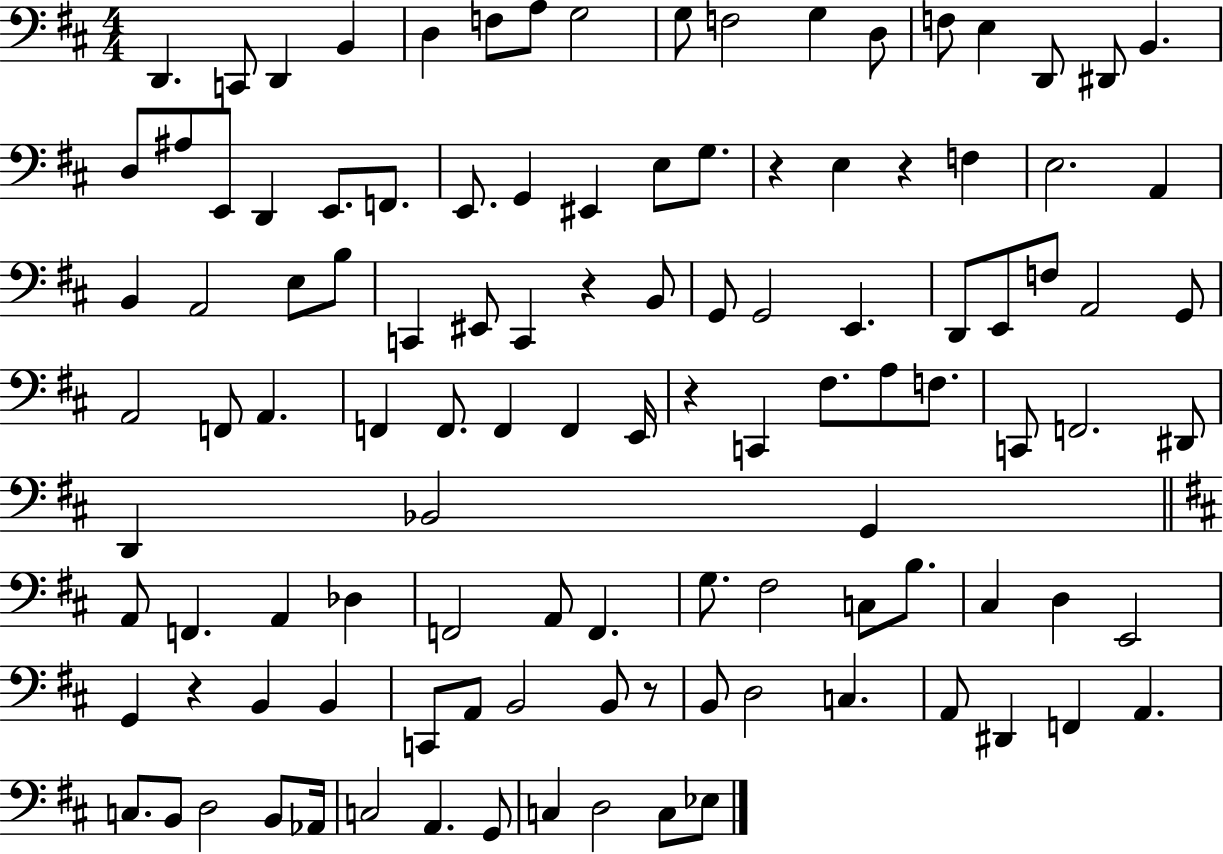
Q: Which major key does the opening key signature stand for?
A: D major